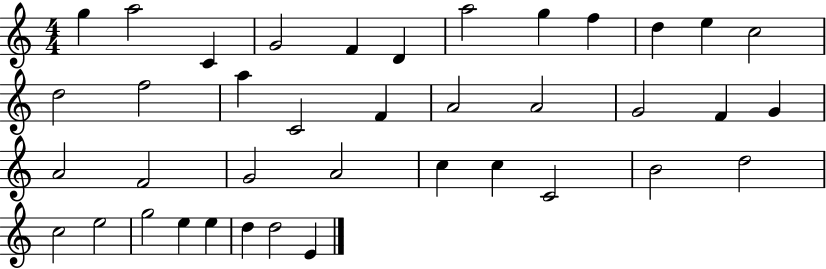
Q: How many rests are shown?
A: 0